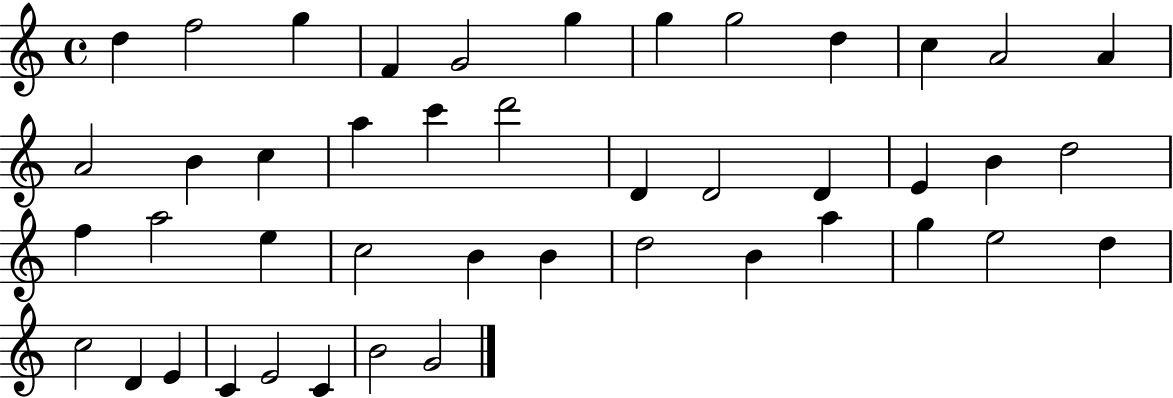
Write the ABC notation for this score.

X:1
T:
M:C
L:1/8
K:C
d2 f4 g2 | F2 G4 g2 | g2 g4 d2 | c2 A4 A2 |
A4 B2 c2 | a2 c'2 d'4 | D2 D4 D2 | E2 B2 d4 |
f2 a4 e2 | c4 B2 B2 | d4 B2 a2 | g2 e4 d2 |
c4 D2 E2 | C2 E4 C2 | B4 G4 |]